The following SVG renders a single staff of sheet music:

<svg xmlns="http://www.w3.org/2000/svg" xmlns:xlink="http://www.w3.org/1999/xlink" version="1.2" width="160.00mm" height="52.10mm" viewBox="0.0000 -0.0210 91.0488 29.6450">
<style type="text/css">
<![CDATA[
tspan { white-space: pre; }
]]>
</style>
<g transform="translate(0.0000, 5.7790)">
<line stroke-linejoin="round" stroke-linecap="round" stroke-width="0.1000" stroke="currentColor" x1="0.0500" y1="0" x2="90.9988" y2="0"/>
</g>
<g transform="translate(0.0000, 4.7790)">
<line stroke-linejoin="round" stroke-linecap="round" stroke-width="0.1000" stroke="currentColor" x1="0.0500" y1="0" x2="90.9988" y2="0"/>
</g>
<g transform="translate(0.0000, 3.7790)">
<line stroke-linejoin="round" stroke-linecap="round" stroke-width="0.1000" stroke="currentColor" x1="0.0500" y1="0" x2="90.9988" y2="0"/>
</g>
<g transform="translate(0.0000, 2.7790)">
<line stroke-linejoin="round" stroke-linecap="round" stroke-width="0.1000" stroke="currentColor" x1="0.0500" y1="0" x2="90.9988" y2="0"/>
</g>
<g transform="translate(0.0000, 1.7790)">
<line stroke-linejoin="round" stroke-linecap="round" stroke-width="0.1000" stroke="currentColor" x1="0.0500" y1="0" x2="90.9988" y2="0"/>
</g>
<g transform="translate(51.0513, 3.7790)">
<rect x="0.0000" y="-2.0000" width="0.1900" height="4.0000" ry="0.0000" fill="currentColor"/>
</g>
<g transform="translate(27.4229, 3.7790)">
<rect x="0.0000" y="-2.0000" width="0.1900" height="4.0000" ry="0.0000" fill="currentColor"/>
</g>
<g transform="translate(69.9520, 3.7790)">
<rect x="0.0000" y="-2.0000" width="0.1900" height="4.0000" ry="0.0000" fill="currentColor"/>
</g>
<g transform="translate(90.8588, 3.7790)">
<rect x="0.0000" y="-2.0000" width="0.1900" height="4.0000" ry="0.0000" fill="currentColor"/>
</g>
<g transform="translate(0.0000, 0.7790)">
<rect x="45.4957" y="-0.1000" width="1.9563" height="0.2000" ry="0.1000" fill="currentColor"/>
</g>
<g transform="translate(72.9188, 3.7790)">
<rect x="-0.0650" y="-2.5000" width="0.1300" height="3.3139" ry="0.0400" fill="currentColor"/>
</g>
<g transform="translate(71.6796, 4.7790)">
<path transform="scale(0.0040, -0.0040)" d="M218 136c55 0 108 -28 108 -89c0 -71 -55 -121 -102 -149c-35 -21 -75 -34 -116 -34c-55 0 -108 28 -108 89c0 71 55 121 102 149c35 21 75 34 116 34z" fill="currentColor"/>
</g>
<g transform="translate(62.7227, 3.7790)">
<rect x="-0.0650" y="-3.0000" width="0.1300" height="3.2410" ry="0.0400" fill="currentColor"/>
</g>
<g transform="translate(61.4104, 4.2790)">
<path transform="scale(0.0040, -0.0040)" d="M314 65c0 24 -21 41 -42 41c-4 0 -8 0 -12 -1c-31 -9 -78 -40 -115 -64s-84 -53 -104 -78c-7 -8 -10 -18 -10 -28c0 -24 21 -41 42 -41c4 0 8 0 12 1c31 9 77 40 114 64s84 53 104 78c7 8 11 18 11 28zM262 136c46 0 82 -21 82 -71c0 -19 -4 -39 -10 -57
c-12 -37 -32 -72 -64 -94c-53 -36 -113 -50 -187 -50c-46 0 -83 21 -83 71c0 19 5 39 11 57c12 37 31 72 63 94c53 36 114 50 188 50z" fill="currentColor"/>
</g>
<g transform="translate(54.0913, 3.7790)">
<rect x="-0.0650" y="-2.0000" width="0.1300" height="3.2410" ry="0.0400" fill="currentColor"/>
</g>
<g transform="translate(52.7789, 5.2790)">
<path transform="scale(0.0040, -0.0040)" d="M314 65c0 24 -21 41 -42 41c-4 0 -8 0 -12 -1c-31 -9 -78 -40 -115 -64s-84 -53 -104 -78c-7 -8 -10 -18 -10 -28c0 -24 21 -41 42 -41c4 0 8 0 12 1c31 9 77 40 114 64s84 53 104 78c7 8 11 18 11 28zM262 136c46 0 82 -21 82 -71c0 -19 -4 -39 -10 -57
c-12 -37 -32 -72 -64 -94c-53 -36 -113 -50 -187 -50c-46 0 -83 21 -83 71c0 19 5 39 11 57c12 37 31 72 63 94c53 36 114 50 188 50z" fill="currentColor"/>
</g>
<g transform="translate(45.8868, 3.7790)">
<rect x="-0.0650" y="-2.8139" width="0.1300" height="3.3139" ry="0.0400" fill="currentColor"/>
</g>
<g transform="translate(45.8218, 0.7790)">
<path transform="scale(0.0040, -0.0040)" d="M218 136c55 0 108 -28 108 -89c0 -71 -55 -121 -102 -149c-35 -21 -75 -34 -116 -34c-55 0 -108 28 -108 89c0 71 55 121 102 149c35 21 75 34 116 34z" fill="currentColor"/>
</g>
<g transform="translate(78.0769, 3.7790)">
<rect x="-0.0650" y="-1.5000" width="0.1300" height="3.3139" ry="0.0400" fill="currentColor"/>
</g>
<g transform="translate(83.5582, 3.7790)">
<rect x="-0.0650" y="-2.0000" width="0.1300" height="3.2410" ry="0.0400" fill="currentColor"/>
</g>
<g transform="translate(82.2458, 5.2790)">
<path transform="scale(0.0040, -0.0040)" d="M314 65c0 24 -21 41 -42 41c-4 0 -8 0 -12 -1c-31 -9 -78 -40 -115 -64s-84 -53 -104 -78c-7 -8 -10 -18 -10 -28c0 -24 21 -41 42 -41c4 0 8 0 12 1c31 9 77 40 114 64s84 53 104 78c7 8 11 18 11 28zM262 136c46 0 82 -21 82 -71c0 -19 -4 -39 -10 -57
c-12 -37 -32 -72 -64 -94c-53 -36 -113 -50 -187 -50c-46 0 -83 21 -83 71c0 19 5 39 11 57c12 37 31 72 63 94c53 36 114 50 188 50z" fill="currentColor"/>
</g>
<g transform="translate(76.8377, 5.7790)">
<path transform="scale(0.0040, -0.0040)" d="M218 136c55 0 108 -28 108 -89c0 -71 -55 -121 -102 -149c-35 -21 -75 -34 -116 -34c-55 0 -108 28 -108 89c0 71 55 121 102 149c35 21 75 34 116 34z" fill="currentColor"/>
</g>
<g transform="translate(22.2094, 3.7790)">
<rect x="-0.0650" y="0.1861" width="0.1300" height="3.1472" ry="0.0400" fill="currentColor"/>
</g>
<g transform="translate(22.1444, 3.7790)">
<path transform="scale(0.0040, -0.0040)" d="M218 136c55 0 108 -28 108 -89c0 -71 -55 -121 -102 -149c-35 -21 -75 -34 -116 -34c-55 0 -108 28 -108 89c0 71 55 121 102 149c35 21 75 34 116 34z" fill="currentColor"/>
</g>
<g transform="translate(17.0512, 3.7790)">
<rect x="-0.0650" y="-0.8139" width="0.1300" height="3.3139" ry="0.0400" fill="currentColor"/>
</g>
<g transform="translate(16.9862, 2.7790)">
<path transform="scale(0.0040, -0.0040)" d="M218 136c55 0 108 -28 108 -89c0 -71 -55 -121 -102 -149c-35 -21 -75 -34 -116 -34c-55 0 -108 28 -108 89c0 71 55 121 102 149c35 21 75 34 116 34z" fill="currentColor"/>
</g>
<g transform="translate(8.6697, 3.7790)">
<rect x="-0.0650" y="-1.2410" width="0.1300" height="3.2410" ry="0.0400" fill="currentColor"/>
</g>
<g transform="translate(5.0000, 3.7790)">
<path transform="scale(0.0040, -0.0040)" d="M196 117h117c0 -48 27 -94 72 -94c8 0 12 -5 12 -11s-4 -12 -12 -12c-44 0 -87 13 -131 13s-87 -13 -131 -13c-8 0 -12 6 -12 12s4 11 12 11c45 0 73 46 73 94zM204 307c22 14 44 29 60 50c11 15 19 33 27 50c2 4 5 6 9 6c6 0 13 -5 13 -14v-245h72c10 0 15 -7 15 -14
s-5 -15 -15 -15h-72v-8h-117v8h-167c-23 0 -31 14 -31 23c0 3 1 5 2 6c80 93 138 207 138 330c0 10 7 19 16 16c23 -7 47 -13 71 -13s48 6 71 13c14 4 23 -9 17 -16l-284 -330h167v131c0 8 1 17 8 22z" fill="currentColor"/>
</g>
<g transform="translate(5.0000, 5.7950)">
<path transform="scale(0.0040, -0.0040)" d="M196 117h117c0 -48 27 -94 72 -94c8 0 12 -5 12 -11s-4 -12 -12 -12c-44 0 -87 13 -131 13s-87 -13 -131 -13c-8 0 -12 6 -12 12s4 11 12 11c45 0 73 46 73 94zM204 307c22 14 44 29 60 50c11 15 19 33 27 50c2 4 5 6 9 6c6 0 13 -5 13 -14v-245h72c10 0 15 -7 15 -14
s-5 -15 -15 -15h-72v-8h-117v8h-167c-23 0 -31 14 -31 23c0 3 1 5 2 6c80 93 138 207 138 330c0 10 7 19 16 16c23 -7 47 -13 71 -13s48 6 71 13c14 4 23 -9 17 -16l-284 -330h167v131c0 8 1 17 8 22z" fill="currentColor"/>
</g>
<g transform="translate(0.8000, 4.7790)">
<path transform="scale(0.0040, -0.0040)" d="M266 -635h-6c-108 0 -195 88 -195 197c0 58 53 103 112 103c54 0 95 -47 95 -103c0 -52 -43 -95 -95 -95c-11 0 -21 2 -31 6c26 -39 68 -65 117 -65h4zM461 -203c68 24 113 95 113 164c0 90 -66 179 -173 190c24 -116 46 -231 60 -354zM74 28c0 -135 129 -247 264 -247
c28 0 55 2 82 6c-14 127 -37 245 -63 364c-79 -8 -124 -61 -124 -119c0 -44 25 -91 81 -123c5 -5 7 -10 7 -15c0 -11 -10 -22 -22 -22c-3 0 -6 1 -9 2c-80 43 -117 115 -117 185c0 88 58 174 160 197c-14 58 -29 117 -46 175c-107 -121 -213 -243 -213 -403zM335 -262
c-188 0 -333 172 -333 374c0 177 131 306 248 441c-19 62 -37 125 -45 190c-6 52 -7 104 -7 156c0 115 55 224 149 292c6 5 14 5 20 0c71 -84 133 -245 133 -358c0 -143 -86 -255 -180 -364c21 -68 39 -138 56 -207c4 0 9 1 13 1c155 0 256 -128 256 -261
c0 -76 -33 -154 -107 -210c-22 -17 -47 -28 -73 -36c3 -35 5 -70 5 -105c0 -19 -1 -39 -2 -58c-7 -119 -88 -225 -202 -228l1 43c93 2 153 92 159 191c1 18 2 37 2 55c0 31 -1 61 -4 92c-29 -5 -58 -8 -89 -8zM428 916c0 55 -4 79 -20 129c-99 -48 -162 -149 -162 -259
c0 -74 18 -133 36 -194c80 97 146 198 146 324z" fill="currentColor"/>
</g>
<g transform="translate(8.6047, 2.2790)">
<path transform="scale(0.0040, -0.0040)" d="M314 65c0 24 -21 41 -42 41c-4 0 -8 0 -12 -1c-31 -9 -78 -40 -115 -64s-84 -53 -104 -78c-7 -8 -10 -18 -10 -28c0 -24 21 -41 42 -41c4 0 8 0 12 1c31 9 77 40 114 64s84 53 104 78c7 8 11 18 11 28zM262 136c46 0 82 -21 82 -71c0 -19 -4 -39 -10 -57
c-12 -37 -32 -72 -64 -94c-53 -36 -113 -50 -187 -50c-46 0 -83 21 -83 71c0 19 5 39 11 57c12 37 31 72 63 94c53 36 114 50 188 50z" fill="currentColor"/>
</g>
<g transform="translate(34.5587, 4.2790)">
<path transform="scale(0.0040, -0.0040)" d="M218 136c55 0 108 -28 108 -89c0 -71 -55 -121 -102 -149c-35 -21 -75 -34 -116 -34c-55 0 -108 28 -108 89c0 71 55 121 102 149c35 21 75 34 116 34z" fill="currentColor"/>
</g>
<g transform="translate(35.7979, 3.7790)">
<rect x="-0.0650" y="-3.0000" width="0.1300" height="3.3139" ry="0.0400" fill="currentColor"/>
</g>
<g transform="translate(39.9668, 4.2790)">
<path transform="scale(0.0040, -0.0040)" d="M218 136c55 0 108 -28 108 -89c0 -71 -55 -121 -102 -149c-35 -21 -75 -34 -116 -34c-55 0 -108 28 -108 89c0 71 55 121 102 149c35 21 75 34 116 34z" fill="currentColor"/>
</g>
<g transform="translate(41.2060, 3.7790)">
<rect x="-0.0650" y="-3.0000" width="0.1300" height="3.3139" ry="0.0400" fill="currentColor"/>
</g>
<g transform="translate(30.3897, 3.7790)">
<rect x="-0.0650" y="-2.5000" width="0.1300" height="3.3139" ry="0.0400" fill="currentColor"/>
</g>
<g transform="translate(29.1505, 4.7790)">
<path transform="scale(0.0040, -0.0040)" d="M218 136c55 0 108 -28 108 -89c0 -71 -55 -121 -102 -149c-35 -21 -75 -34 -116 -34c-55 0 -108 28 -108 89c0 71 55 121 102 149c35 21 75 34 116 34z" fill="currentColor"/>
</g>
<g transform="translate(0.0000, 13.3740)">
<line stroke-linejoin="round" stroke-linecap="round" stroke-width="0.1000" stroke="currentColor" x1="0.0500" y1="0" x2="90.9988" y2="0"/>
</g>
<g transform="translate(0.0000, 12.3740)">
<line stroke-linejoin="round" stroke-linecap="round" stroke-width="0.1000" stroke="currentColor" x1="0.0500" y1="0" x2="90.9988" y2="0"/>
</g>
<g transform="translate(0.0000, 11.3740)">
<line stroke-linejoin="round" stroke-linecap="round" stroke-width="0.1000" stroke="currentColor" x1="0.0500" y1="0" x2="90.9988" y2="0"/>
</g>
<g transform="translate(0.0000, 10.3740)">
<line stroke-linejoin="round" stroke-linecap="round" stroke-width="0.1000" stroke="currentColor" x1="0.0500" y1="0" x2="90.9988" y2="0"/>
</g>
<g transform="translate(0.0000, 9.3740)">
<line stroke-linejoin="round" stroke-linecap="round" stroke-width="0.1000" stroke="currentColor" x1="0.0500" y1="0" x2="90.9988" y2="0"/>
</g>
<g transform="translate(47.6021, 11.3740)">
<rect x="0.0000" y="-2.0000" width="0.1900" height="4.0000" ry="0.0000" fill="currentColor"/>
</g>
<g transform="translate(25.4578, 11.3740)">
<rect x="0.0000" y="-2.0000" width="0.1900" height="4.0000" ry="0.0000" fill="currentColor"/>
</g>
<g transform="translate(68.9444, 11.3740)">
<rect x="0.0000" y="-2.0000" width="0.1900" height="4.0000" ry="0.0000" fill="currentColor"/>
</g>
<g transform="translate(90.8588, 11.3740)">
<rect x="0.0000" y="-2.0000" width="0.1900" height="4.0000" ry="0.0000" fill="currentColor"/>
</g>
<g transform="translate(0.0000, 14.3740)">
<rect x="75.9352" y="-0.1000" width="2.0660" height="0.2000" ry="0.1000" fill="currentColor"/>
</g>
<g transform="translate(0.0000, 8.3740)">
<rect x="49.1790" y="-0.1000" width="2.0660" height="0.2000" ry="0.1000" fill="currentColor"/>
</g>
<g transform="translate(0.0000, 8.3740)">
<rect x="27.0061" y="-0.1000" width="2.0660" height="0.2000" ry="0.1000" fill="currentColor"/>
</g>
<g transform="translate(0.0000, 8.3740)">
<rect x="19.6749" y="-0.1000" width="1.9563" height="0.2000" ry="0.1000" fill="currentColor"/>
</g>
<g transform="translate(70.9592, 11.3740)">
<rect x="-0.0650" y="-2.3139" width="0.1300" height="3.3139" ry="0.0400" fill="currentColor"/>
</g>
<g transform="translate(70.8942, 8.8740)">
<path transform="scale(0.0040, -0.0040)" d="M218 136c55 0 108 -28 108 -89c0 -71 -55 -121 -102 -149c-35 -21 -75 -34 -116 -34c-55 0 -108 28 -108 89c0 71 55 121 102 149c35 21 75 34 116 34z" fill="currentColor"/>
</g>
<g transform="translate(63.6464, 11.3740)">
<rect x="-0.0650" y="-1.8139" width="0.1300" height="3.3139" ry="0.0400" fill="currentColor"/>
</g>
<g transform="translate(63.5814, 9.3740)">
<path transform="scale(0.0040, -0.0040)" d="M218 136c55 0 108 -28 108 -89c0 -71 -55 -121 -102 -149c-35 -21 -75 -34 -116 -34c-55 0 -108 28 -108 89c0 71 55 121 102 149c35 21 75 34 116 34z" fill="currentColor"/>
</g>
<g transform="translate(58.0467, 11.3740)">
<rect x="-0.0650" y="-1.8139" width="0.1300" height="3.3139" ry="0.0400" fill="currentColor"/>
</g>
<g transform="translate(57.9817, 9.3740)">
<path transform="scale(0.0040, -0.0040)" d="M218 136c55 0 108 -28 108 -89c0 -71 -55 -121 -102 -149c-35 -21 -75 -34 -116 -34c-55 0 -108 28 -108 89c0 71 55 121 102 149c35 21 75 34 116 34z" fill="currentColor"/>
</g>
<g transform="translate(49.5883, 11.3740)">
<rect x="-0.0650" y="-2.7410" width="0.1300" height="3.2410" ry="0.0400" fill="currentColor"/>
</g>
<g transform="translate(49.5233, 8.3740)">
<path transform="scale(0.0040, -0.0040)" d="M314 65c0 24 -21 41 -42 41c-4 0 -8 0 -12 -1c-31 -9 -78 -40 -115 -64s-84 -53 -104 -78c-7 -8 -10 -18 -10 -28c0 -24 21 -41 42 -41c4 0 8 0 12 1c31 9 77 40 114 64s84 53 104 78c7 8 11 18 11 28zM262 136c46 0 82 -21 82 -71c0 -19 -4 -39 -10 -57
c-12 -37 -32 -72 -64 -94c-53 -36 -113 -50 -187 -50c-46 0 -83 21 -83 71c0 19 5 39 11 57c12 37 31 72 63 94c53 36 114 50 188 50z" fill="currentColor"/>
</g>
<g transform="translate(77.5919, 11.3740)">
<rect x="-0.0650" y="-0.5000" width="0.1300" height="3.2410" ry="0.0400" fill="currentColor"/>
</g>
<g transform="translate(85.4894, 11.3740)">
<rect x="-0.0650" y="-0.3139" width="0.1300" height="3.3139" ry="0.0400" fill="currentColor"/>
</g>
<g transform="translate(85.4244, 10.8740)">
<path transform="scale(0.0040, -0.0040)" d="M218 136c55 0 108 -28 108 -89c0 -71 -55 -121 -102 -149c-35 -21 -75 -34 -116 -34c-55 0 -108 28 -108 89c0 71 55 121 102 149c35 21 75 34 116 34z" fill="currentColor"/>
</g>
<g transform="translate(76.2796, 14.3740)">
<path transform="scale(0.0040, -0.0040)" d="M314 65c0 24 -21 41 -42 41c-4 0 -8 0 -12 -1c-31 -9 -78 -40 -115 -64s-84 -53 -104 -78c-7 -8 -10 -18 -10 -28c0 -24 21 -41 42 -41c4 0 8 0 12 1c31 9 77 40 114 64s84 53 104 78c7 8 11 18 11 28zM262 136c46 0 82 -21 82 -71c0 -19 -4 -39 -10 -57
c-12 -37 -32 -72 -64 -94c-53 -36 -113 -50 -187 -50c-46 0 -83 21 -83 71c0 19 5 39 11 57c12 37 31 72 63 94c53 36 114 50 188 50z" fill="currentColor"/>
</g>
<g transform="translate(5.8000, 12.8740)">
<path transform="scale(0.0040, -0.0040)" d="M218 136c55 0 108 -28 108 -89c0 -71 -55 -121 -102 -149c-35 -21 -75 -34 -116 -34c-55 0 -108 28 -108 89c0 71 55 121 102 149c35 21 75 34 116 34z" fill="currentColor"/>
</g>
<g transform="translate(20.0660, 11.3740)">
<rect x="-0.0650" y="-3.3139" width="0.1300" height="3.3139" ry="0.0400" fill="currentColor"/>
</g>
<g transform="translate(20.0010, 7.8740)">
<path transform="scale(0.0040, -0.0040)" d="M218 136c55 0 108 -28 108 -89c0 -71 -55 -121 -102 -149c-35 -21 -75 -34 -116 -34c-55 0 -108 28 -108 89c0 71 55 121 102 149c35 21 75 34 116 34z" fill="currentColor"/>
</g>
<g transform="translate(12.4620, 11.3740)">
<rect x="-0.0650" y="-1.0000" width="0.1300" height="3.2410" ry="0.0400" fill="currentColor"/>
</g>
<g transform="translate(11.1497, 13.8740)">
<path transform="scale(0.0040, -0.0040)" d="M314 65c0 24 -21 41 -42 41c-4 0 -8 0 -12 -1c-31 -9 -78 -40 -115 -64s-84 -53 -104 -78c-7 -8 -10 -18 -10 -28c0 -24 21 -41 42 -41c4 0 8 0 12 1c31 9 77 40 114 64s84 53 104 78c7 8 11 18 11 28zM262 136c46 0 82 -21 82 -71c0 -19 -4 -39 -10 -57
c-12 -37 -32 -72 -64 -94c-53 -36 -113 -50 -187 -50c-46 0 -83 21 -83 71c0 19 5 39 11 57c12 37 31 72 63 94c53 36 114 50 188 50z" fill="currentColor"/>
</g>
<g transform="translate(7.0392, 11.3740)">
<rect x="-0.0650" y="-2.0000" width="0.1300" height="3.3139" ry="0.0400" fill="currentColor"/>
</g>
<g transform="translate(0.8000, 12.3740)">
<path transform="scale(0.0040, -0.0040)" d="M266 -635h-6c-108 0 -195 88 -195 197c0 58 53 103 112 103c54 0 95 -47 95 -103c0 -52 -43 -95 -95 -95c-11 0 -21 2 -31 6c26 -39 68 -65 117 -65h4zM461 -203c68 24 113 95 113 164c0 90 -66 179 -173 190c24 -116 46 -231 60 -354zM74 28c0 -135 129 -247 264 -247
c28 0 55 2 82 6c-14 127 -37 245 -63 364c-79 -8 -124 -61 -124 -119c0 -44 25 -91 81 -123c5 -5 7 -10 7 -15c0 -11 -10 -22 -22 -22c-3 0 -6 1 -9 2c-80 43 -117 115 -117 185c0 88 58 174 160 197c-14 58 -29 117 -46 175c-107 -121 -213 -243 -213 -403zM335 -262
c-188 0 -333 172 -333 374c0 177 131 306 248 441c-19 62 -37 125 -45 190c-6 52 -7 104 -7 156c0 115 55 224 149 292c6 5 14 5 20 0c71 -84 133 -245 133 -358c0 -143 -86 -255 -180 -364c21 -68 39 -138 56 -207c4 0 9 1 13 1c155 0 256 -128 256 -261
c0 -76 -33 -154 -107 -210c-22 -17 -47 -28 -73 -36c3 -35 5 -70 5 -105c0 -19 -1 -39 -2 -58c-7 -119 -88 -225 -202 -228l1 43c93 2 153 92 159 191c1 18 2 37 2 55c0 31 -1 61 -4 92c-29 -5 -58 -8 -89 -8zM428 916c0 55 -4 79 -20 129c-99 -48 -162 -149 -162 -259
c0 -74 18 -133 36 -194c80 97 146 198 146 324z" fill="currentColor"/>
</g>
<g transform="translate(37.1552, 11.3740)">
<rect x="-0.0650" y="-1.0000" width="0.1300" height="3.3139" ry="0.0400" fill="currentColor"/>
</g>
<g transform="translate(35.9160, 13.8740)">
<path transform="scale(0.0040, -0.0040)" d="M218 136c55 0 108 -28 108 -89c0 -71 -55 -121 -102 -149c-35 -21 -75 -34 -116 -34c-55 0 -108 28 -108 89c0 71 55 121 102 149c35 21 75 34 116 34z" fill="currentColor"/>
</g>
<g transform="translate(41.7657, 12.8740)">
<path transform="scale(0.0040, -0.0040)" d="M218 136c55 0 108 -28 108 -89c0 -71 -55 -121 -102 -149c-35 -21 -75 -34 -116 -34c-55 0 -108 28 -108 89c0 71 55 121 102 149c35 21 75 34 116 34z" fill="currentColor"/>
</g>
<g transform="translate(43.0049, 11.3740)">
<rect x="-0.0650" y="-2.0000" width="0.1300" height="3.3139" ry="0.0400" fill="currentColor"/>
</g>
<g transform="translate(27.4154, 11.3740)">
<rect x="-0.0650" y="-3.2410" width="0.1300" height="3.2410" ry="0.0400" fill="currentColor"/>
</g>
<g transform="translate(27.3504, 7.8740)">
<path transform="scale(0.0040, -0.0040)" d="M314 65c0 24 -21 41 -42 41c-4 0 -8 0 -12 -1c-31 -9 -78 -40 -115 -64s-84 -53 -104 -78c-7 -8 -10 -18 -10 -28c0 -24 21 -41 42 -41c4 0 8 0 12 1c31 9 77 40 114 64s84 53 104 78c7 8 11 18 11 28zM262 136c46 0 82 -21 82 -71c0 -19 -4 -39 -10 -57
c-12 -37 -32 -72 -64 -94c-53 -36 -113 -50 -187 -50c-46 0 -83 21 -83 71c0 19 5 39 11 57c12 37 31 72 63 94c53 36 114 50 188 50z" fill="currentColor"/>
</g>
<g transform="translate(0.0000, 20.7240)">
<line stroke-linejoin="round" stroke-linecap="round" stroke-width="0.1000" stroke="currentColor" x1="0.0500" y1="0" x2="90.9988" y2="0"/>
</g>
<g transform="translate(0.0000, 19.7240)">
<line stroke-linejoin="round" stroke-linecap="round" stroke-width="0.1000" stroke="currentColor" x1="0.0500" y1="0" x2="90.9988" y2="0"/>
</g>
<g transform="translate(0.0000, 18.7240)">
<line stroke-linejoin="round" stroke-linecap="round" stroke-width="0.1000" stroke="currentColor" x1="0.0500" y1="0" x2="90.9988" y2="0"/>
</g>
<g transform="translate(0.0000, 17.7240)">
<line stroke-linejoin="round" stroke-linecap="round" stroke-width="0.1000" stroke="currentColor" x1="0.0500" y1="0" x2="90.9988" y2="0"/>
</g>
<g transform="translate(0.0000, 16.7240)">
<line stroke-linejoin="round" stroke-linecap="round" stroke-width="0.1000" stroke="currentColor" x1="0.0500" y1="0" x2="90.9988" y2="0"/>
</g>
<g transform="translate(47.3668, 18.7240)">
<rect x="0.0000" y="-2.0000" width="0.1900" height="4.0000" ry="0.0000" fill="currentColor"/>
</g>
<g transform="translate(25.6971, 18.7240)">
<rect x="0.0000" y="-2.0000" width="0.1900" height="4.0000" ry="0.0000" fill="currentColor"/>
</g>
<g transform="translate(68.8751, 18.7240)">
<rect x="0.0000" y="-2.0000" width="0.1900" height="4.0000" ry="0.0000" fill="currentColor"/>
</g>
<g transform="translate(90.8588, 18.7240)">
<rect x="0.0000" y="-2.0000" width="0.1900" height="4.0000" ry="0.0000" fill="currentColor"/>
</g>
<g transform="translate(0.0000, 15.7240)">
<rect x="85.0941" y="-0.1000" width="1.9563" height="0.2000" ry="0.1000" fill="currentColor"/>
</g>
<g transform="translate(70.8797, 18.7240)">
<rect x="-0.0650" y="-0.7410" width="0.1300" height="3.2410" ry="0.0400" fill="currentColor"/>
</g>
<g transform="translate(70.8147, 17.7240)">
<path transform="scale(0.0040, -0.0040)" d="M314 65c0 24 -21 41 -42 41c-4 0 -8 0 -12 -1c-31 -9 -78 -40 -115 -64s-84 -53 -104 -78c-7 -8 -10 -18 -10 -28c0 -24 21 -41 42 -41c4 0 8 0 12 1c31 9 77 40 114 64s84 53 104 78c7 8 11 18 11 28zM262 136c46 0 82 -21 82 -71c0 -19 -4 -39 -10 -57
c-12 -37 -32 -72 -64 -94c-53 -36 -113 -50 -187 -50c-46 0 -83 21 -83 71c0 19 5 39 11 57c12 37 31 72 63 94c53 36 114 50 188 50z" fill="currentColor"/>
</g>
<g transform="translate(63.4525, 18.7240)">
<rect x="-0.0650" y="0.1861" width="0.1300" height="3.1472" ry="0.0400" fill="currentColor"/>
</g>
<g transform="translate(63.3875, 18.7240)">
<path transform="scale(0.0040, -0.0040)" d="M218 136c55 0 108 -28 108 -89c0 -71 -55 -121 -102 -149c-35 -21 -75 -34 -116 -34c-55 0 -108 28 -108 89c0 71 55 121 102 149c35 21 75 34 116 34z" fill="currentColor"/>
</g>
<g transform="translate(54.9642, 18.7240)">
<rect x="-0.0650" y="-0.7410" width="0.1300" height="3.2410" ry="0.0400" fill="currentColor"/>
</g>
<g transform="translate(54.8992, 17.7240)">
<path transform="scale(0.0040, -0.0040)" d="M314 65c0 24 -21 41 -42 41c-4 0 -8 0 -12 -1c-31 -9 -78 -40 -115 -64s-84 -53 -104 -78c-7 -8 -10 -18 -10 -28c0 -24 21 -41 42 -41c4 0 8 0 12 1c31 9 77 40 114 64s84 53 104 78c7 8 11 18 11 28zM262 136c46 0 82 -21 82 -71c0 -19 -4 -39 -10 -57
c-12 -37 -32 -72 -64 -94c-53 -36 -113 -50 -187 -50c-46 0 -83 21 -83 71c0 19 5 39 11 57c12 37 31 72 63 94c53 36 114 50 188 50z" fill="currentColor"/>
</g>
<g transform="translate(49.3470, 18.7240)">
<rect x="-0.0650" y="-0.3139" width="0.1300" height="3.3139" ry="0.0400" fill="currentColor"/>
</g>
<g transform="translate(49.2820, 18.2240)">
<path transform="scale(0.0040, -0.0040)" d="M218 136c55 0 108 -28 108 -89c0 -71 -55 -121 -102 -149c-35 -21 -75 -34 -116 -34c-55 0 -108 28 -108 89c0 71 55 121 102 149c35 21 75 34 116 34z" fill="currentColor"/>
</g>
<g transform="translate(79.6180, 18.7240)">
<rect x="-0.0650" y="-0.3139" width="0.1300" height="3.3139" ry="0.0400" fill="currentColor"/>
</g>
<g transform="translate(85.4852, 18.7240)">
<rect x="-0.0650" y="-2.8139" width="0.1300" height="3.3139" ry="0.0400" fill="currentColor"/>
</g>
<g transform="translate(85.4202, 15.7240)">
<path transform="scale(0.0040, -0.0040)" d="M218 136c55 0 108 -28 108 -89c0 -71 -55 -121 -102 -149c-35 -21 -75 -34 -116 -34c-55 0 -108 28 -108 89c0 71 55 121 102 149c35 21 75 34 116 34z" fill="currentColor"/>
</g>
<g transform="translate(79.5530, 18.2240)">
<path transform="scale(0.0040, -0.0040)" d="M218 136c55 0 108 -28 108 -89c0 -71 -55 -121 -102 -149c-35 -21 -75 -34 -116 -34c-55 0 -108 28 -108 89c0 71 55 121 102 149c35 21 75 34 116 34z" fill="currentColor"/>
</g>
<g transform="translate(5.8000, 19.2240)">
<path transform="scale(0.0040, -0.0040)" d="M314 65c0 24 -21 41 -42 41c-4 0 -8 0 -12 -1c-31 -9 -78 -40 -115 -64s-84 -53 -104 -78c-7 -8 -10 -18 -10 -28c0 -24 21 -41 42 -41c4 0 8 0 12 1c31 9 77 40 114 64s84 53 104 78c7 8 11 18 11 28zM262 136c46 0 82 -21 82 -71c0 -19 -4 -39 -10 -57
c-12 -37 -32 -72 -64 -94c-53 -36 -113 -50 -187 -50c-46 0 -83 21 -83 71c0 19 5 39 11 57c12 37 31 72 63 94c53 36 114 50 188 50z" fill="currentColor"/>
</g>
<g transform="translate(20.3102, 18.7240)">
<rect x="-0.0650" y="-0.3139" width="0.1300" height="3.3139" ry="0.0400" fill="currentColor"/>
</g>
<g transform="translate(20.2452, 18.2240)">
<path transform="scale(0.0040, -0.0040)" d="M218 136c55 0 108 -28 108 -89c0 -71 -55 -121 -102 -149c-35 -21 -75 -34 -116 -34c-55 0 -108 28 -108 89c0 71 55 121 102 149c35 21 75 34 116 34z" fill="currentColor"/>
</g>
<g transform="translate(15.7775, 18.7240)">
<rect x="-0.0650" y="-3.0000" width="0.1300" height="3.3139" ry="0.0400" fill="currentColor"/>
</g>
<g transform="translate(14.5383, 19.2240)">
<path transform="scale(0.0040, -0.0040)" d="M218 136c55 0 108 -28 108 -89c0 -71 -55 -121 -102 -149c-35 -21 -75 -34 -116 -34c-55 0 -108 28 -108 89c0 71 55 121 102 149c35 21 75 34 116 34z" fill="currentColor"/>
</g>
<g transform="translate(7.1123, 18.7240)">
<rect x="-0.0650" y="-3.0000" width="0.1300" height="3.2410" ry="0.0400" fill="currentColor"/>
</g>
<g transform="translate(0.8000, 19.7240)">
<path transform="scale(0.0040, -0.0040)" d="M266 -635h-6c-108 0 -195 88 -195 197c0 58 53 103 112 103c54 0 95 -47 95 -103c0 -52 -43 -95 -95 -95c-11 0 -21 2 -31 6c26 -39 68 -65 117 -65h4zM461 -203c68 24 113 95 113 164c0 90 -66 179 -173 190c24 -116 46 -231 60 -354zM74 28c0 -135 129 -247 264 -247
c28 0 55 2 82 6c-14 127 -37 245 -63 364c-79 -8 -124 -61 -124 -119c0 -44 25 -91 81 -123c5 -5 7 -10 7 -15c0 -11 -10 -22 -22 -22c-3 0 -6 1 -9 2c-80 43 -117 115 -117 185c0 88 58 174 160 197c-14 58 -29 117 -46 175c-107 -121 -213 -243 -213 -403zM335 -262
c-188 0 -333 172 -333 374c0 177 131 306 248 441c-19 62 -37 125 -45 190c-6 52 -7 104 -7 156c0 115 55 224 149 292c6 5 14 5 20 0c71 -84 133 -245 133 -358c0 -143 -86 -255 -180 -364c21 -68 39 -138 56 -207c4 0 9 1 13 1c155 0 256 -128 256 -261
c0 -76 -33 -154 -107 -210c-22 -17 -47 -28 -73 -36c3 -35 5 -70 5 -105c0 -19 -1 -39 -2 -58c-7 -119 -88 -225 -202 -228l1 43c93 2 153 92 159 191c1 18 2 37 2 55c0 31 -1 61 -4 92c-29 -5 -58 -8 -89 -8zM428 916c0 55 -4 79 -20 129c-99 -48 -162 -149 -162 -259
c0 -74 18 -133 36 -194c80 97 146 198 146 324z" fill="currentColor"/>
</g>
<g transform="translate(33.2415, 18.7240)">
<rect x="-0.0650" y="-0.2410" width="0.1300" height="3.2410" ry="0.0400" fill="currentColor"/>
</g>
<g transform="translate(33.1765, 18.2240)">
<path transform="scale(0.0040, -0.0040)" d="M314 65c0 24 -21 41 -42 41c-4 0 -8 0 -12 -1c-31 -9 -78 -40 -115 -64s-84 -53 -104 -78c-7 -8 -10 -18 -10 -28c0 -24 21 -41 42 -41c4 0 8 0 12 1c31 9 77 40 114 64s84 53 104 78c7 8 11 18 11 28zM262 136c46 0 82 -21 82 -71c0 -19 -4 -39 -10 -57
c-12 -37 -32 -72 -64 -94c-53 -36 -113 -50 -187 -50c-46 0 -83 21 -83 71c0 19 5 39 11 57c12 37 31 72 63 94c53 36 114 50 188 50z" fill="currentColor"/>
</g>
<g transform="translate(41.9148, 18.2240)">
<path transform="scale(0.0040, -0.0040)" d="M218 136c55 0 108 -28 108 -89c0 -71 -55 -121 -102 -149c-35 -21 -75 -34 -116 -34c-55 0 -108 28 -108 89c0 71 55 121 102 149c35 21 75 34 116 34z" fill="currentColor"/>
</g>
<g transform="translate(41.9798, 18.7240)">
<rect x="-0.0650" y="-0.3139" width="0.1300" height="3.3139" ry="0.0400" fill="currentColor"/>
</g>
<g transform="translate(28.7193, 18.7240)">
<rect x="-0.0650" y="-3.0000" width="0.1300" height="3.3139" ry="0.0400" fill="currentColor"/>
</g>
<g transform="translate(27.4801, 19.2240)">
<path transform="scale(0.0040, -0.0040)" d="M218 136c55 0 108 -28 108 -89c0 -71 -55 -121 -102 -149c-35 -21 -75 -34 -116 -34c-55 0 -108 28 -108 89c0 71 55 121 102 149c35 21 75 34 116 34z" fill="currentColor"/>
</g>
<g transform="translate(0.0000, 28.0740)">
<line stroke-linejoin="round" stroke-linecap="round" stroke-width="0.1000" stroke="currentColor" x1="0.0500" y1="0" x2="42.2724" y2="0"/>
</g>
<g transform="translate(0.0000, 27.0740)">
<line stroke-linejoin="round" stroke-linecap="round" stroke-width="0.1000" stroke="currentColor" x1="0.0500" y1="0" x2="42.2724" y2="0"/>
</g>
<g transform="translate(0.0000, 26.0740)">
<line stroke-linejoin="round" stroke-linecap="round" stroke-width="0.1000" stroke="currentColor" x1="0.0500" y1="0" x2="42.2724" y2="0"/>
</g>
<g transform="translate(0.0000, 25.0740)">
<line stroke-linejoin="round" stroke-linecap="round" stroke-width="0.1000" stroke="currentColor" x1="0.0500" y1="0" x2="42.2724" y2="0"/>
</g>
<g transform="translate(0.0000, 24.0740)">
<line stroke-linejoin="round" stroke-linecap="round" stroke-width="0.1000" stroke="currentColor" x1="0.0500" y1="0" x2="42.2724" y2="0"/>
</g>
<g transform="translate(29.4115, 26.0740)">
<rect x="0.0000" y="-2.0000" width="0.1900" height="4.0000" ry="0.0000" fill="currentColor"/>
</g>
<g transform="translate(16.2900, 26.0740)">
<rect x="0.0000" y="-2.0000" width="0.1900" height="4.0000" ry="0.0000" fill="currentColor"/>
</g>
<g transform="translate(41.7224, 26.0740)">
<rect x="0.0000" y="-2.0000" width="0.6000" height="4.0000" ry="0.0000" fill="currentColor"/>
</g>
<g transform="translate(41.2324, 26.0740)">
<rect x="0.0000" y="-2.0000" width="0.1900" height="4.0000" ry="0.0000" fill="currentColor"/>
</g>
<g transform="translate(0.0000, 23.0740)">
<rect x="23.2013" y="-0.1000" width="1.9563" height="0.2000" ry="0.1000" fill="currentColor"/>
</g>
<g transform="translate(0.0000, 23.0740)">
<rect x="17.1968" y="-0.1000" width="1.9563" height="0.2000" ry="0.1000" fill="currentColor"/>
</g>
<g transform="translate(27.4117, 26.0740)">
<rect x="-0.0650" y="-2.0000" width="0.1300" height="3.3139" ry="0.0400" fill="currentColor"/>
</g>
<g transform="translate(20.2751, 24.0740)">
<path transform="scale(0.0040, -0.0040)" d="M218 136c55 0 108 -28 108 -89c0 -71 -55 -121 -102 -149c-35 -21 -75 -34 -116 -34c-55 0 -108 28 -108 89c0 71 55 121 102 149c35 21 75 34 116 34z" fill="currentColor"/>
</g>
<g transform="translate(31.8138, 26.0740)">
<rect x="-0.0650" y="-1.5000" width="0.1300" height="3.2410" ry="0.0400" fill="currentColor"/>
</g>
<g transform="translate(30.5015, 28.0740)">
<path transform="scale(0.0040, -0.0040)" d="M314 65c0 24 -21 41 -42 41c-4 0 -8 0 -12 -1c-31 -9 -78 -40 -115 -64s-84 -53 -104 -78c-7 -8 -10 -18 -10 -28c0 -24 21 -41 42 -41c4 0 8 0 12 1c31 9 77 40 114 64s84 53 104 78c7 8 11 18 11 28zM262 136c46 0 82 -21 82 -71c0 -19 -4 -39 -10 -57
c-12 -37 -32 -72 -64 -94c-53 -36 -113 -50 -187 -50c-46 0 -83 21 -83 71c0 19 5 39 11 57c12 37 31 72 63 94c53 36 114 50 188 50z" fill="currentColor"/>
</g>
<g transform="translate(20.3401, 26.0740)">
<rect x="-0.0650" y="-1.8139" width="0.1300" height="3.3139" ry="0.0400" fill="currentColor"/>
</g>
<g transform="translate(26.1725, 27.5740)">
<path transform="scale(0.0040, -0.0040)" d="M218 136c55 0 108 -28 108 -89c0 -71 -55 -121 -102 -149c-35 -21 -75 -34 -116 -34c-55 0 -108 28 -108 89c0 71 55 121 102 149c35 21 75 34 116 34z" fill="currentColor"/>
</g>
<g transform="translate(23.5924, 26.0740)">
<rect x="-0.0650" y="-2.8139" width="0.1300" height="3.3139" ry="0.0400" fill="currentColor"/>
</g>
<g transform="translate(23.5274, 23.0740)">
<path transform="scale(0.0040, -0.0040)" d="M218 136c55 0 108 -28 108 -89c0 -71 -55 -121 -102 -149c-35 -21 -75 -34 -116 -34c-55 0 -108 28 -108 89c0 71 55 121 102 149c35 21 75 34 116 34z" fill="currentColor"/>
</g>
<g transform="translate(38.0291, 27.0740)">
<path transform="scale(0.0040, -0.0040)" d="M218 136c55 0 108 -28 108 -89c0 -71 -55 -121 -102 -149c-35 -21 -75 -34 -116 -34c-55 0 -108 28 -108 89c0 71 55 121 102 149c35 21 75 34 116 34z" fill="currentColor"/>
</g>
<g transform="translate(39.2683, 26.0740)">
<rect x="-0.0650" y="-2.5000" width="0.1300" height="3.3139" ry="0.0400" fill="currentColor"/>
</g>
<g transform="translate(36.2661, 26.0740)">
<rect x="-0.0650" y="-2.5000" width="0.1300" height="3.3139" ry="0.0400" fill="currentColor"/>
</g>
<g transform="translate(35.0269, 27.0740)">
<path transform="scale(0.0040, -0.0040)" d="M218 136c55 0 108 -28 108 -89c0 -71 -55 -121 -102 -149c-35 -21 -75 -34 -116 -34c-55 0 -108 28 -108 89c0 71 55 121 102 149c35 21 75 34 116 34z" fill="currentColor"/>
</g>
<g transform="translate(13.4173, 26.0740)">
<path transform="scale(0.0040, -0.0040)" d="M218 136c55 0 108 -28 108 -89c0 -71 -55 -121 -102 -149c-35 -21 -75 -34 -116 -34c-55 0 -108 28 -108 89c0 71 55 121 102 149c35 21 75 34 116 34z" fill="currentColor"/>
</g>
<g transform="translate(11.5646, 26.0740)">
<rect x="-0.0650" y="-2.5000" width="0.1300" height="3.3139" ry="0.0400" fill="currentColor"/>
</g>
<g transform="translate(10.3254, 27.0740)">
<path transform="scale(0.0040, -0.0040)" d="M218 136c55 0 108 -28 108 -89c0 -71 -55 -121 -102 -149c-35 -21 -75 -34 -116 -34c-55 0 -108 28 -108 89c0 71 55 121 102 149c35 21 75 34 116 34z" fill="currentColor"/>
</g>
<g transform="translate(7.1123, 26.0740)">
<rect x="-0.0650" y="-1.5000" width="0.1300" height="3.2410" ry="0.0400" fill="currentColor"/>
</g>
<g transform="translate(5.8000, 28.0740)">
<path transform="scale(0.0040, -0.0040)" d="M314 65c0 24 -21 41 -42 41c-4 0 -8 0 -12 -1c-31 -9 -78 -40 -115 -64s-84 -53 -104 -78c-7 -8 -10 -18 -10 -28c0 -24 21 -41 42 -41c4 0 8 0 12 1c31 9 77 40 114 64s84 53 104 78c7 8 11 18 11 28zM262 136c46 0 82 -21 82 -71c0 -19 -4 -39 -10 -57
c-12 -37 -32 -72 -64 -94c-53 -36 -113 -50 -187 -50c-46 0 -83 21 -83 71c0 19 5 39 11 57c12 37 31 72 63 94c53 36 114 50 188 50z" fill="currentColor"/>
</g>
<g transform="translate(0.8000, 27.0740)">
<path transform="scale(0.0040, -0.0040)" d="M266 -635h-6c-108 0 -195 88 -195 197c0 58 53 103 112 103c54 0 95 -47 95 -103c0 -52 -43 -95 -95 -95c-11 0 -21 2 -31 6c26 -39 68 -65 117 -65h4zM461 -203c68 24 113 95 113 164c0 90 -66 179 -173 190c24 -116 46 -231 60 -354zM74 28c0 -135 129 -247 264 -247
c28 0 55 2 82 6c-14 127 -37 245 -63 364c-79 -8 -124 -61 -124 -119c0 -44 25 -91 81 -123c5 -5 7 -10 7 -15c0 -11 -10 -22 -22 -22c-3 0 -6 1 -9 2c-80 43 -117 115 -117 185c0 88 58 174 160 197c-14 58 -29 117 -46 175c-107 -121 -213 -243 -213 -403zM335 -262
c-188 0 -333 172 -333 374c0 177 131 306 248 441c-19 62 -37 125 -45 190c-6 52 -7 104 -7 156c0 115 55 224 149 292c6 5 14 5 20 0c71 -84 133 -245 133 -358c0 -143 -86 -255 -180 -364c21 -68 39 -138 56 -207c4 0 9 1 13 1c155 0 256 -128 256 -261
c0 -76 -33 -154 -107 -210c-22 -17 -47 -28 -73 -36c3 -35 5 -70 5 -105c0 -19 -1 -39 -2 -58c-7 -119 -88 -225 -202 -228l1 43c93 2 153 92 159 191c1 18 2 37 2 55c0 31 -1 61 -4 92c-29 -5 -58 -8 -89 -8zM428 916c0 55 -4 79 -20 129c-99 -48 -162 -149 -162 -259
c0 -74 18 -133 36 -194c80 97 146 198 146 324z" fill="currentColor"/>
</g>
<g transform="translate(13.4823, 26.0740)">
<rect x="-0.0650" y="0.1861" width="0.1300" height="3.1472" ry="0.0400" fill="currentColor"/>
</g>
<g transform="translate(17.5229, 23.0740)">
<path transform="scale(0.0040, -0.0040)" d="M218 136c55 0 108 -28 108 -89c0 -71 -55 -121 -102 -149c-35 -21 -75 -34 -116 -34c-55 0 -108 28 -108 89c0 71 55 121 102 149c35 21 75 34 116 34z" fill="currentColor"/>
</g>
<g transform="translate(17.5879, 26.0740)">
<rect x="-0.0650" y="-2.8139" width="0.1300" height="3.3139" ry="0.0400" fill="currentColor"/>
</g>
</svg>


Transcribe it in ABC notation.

X:1
T:
M:4/4
L:1/8
K:C
e4 d2 B2 | G2 A2 A2 a2 | F4 A4 | G2 E2 F4 |
F2 D4 b2 | b4 D2 F2 | a4 f2 f2 | g2 C4 c2 |
A4 A2 c2 | A2 c4 c2 | c2 d4 B2 | d4 c2 a2 |
E4 G2 B2 | a2 f2 a2 F2 | E4 G2 G2 |]